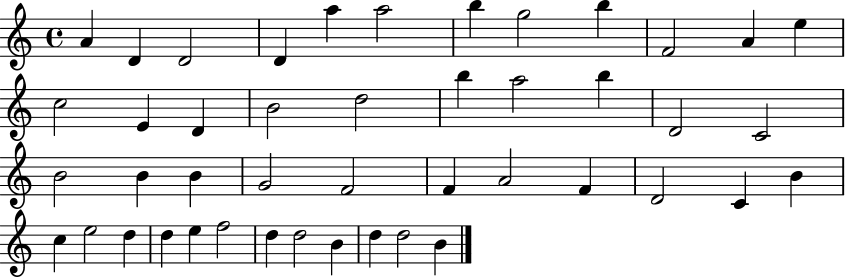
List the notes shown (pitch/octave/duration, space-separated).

A4/q D4/q D4/h D4/q A5/q A5/h B5/q G5/h B5/q F4/h A4/q E5/q C5/h E4/q D4/q B4/h D5/h B5/q A5/h B5/q D4/h C4/h B4/h B4/q B4/q G4/h F4/h F4/q A4/h F4/q D4/h C4/q B4/q C5/q E5/h D5/q D5/q E5/q F5/h D5/q D5/h B4/q D5/q D5/h B4/q